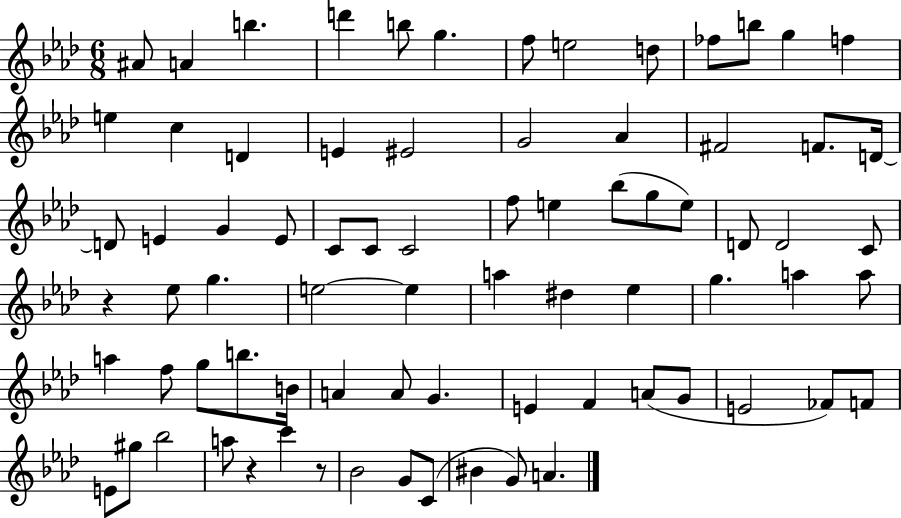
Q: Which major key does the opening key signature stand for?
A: Ab major